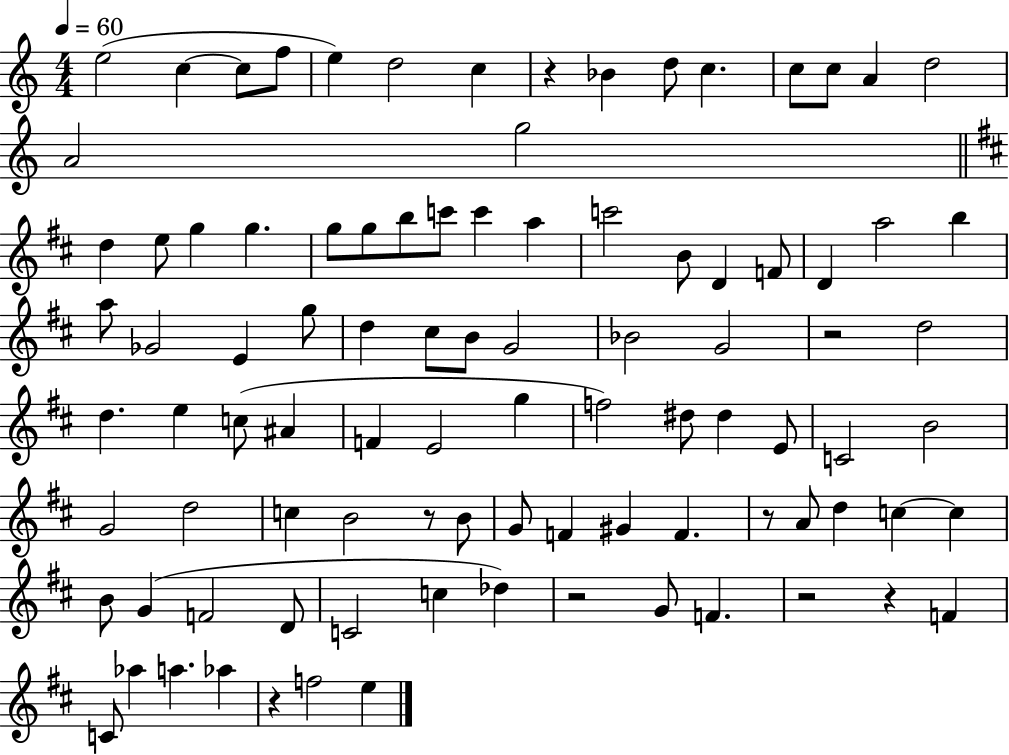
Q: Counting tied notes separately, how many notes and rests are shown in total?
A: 94